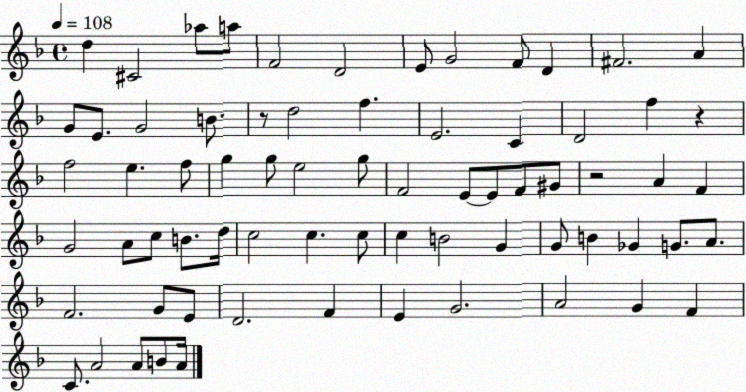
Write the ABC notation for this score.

X:1
T:
M:C
L:1/8
Q:1/4=108
K:F
d2 ^C4 _a =a | F4 D4 | E G4 F D2 | ^F6 A2 |
G E3/2 G4 =B3/2 | z d4 f3 | E6 C2 | D4 f2 z2 |
f4 e3 f | g2 g e4 g | F4 E- E F ^G | z4 A2 F2 |
G4 A c =B3/2 d/2 | c4 c3 c | c2 =B4 G2 | G =B2 _G2 =G3/2 A3/2 |
F6 G E | D6 F2 | E2 G6 | A4 G2 F2 |
C3/2 A4 A =B A/2 |]